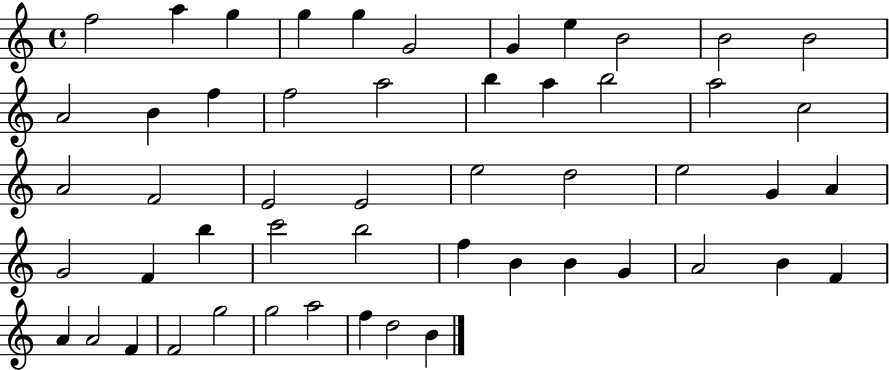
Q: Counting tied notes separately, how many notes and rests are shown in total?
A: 52